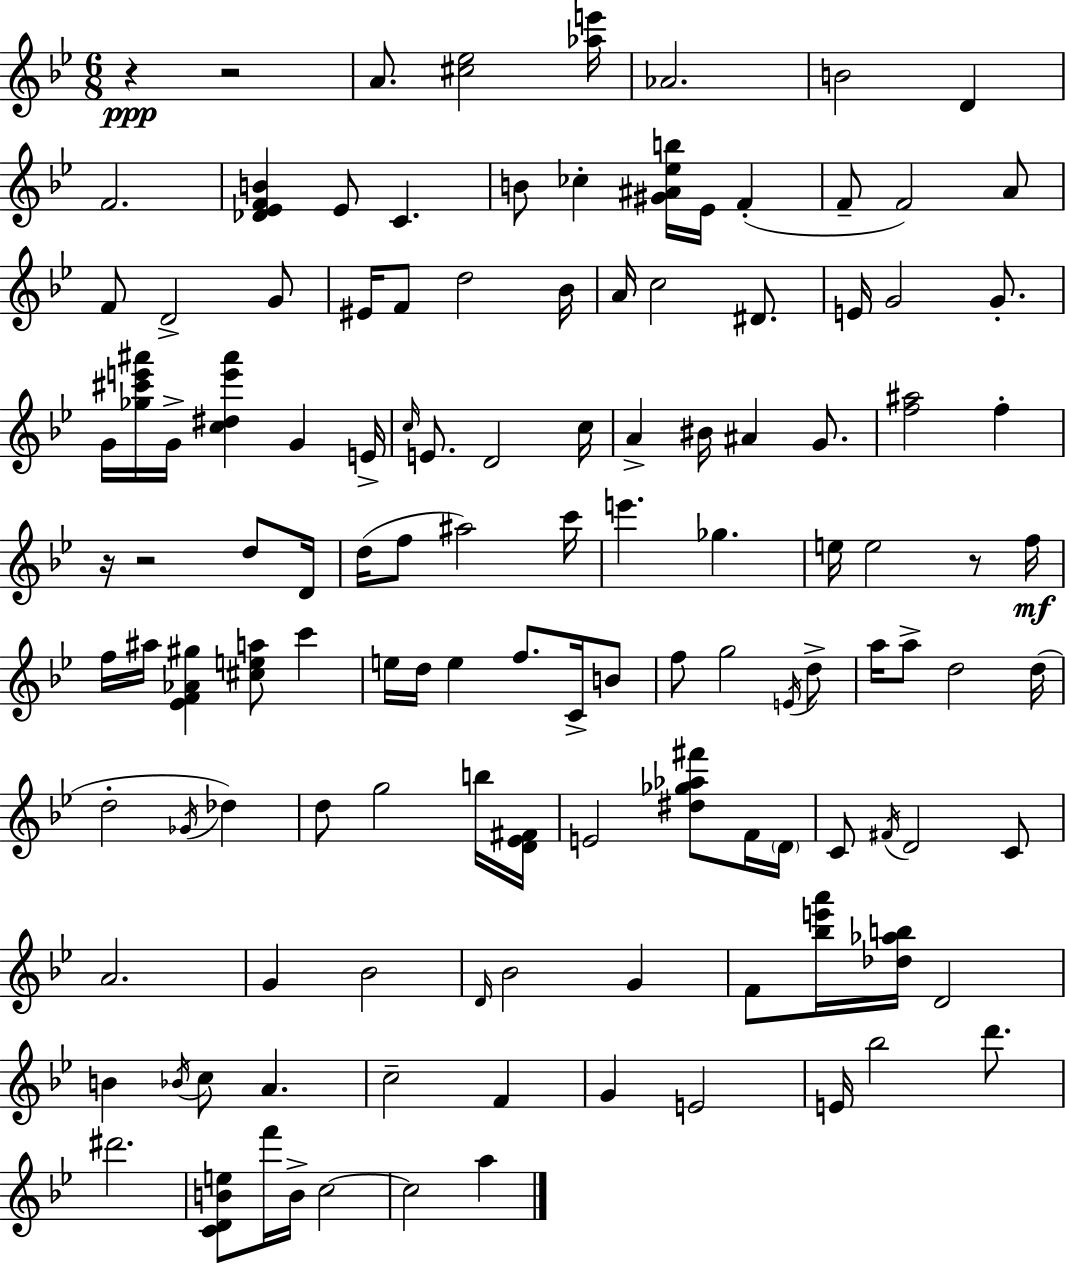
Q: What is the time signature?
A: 6/8